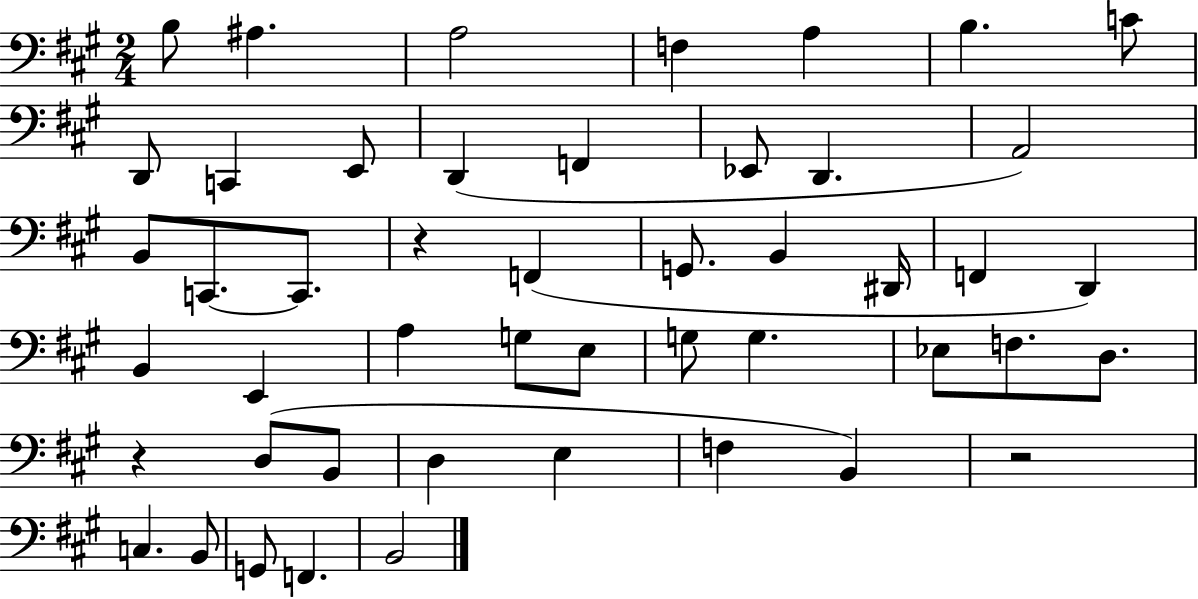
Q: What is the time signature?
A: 2/4